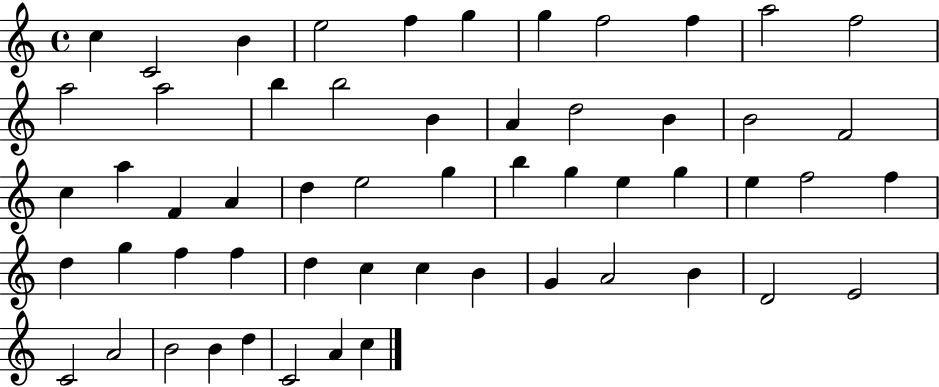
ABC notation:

X:1
T:
M:C
L:1/8
K:C
c2 C4 B2 | e4 f2 g2 | g2 f4 f2 | a4 f4 |
a4 a4 | b2 b4 B2 | A2 d4 B2 | B4 F4 |
c2 a2 F2 A2 | d2 e4 g2 | b2 g2 e2 g2 | e2 f4 f2 |
d2 g2 f2 f2 | d2 c2 c2 B2 | G2 A4 B2 | D4 E4 |
C4 A4 | B4 B2 d2 | C4 A2 c2 |]